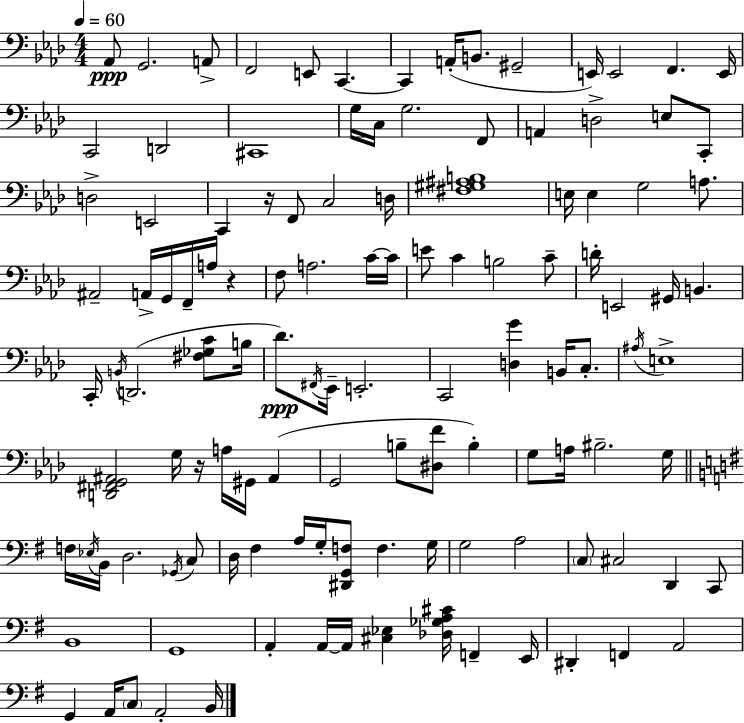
Ab2/e G2/h. A2/e F2/h E2/e C2/q. C2/q A2/s B2/e. G#2/h E2/s E2/h F2/q. E2/s C2/h D2/h C#2/w G3/s C3/s G3/h. F2/e A2/q D3/h E3/e C2/e D3/h E2/h C2/q R/s F2/e C3/h D3/s [F#3,G#3,A#3,B3]/w E3/s E3/q G3/h A3/e. A#2/h A2/s G2/s F2/s A3/s R/q F3/e A3/h. C4/s C4/s E4/e C4/q B3/h C4/e D4/s E2/h G#2/s B2/q. C2/s {B2/s} D2/h. [F#3,Gb3,C4]/e B3/s Db4/e. {F#2/s} Eb2/s E2/h. C2/h [D3,G4]/q B2/s C3/e. {A#3/s} E3/w [D2,F#2,G2,A#2]/h G3/s R/s A3/s G#2/s A#2/q G2/h B3/e [D#3,F4]/e B3/q G3/e A3/s B#3/h. G3/s F3/s {Eb3/s} B2/s D3/h. {Gb2/s} C3/e D3/s F#3/q A3/s G3/s [D#2,G2,F3]/e F3/q. G3/s G3/h A3/h C3/e C#3/h D2/q C2/e B2/w G2/w A2/q A2/s A2/s [C#3,Eb3]/q [Db3,Gb3,A3,C#4]/s F2/q E2/s D#2/q F2/q A2/h G2/q A2/s C3/e A2/h B2/s